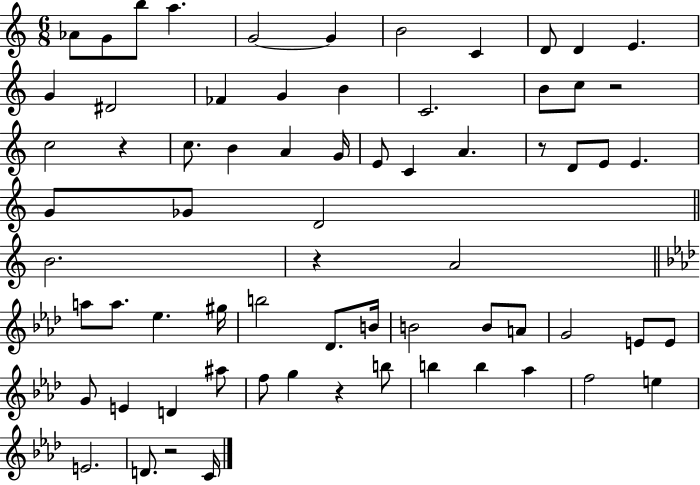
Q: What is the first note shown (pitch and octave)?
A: Ab4